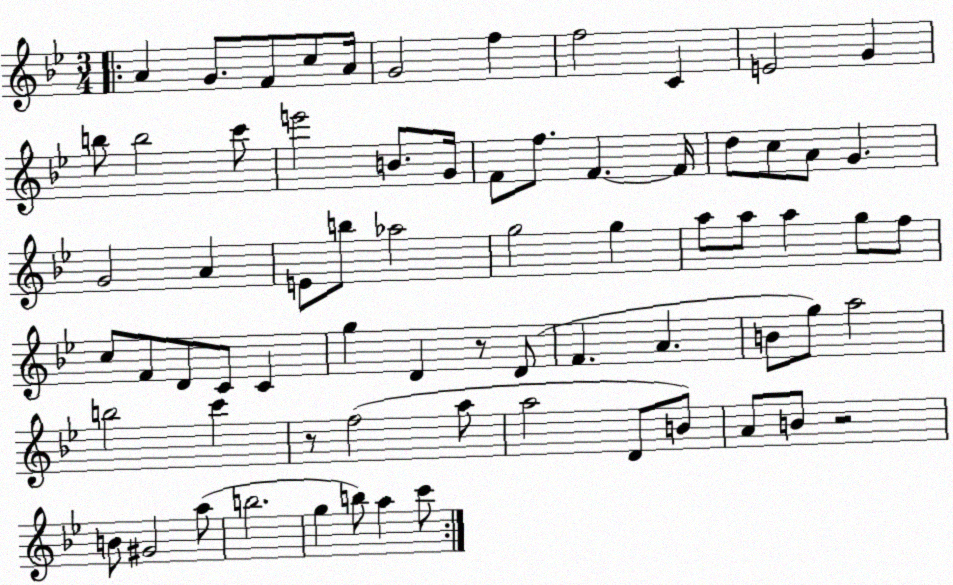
X:1
T:
M:3/4
L:1/8
K:Bb
|: A2 G3/2 F c A/2 | G4 f2 | f4 C2 | =E4 G2 |
=b =b4 c' | =e'4 =B3/2 G/2 | F f3/2 F3- F/2 | d c A G3 |
G4 A2 | =E =b _a4 | g4 g2 | a a a2 g f |
c F D C C2 | g2 D2 z (D | F3 A3 | =B g) a4 |
=b4 c'2 | z (f4 a | a4 D =B) | A =B z4 |
=B ^G4 (a | =b6 | g2 =b) a2 c' :|